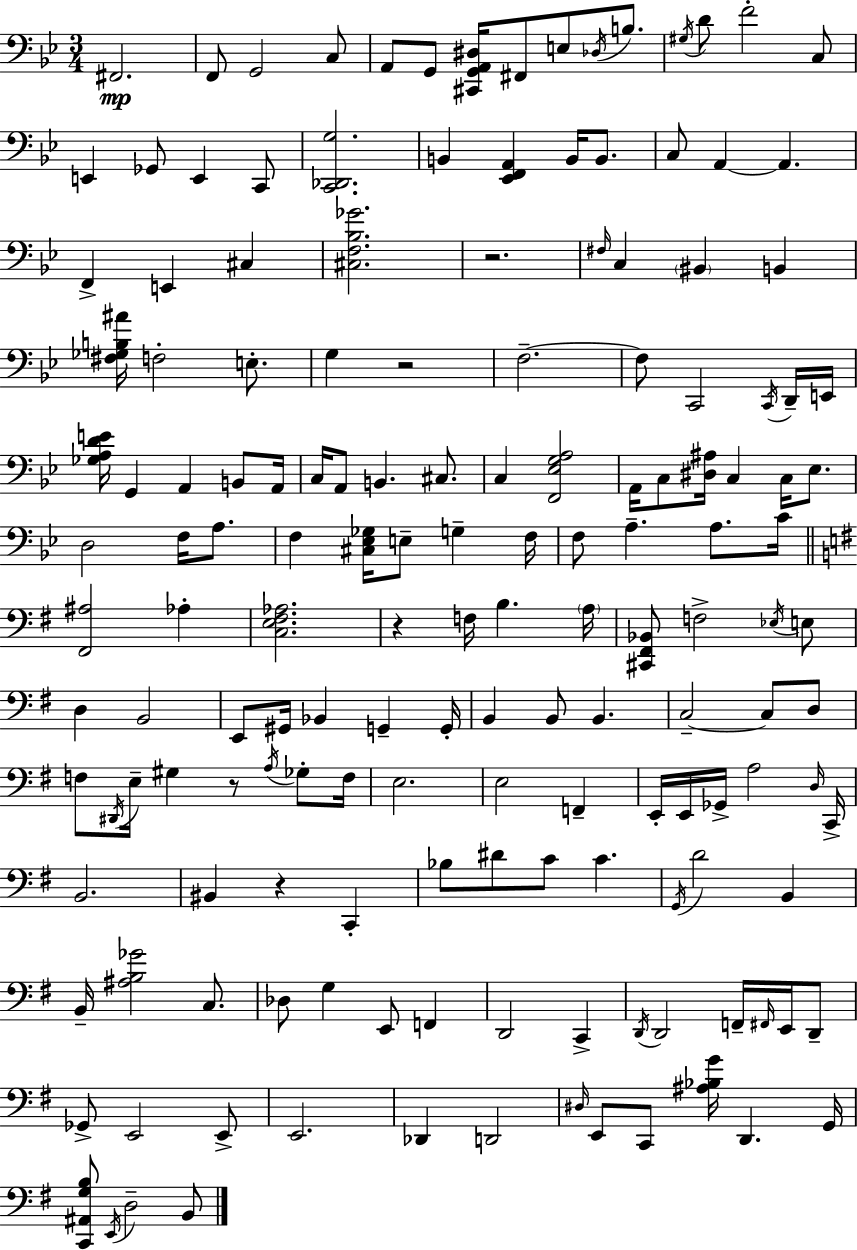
X:1
T:
M:3/4
L:1/8
K:Bb clef=bass
!mp!^F,,6 | F,, G,,4 C, | A,, G,, [^C,,G,,A,,^D,]/2 ^F,, =E, {/_D,/2} =B,3/2 | {/^G,/2} D .F4 C, |
=E,,2 _G,, =E,,2 C,, | [C,,_D,,G,]6 | =B,,2 [E,,F,,A,,]2 =B,,/2 =B,,3/2 | C, A,,2- A,,3 |
!accent!F,,2 =E,,2 ^C,2 | [^C,F,B,_G]6 | z6 | {^F,/2} C,2 ^B,,2 =B,,2 |
[^F,_G,=B,^A]/2 .=F,4 .=E,3/2 | G,2 z4 | !tenuto!F,6- | F, C,,4 {/C,,/2} !tenuto!D,,/2 =E,,/2 |
[_G,A,D=E]/2 =G,,2 A,,2 =B,, A,,/2 | C,/2 A,, =B,,3 ^C,3/2 | C,2 [F,,E,G,A,]4 | A,,/2 C, [^D,^A,]/2 C,2 C,/2 E,3/2 |
D,4 F,/2 A,3/2 | F,2 [^C,E,_G,]/2 !tenuto!=E, !tenuto!=G,2 F,/2 | F, !tenuto!A,3 A,3/2 C/2 ||
K:Em clef=bass
[F,,^A,]4 ._A,2 | [C,E,F,_A,]6 | z2 =F,/2 B,3 A,/2 | [^C,,F,,_B,,] !accent!=F,4 {/_E,/2} =E, |
D,2 B,,4 | E,, ^G,,/2 _B,,2 !tenuto!=G,,2 .=G,,/2 | B,,2 B,, B,,3 | !tenuto!C,4- C, D, |
=F, {/^D,,/2} !tenuto!E,/2 ^G,2 z {/A,/2} ._G, =F,/2 | E,6 | E,4 !tenuto!=F,,2 | .E,,/2 E,,/2 !accent!_G,,/2 A,4 {D,/2} !accent!C,,/2 |
B,,6 | ^B,,2 z2 .C,,2 | _B, ^D C C3 | {/G,,/2} D4 B,,2 |
!tenuto!B,,/2 [^A,B,_G]4 C,3/2 | _D, G,2 E,, =F,,2 | D,,4 !accent!C,,2 | {/D,,/2} D,,4 !tenuto!=F,,/2 {^F,,/2} E,,/2 !tenuto!D,, |
!accent!_G,, E,,4 !accent!E,, | E,,6 | _D,,2 =D,,4 | {^D,/2} E,, C,, [^A,_B,G]/2 =D,,3 G,,/2 |
[C,,^A,,G,B,] {/E,,/2} !tenuto!D,4 B,, |]